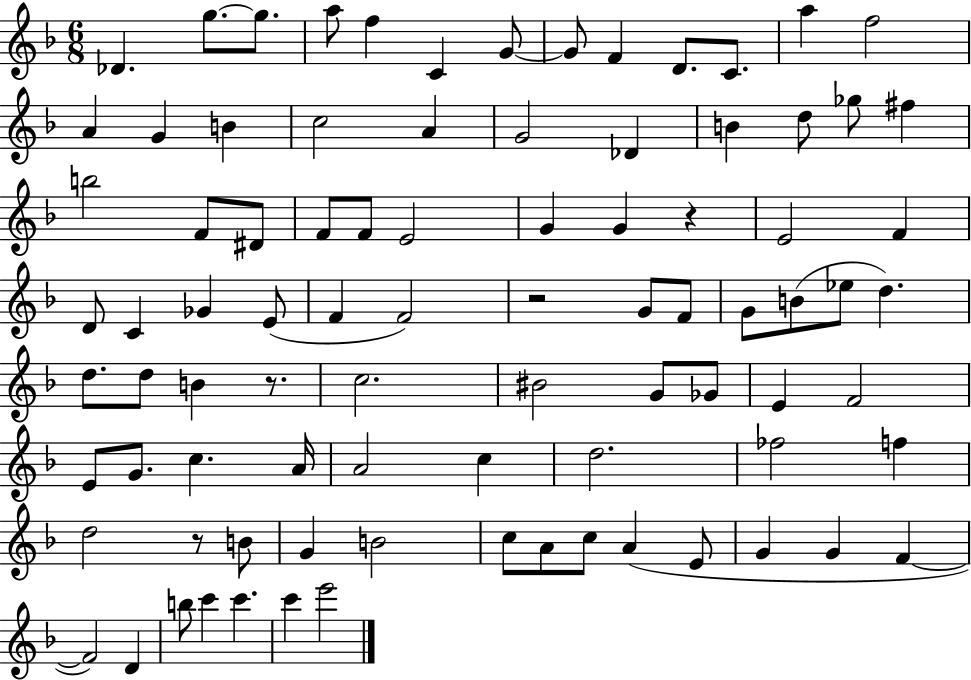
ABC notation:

X:1
T:
M:6/8
L:1/8
K:F
_D3 g3/2- g3/2 | a f2 C2 G- | G F2 D3/2 C3/2 | a2 f4 |
A2 G2 =B2 | c4 A2 | G4 _D2 | =B2 d _g ^f2 |
=b4 F ^D | F F E4 | G2 G2 z2 | E4 F2 |
D C2 _G2 (E | F2 F4) | z4 G F | G (=B _e d3) |
d3/2 d =B2 z3/2 | c6 | ^B4 G _G | E2 F4 |
E G3/2 c3 A/2 | A4 c2 | d6 | _f4 =f2 |
d4 z =B | G2 =B4 | c A c (A2 E | G2 G2 F2- |
F4) D2 | =b c'2 c'3 | c'2 e'4 |]